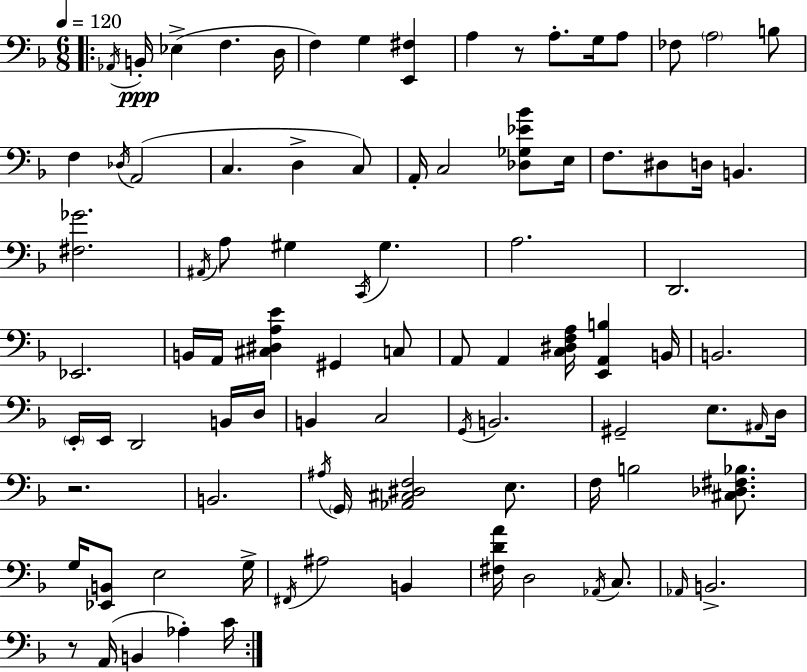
{Ab2/s} B2/s Eb3/q F3/q. D3/s F3/q G3/q [E2,F#3]/q A3/q R/e A3/e. G3/s A3/e Fb3/e A3/h B3/e F3/q {Db3/s} A2/h C3/q. D3/q C3/e A2/s C3/h [Db3,Gb3,Eb4,Bb4]/e E3/s F3/e. D#3/e D3/s B2/q. [F#3,Gb4]/h. {A#2/s} A3/e G#3/q {C2/s} G#3/q. A3/h. D2/h. Eb2/h. B2/s A2/s [C#3,D#3,A3,E4]/q G#2/q C3/e A2/e A2/q [C3,D#3,F3,A3]/s [E2,A2,B3]/q B2/s B2/h. E2/s E2/s D2/h B2/s D3/s B2/q C3/h {G2/s} B2/h. G#2/h E3/e. {A#2/s} D3/s R/h. B2/h. {A#3/s} G2/s [Ab2,C#3,D#3,F3]/h E3/e. F3/s B3/h [C#3,Db3,F#3,Bb3]/e. G3/s [Eb2,B2]/e E3/h G3/s {F#2/s} A#3/h B2/q [F#3,D4,A4]/s D3/h {Ab2/s} C3/e. {Ab2/s} B2/h. R/e A2/s B2/q Ab3/q C4/s